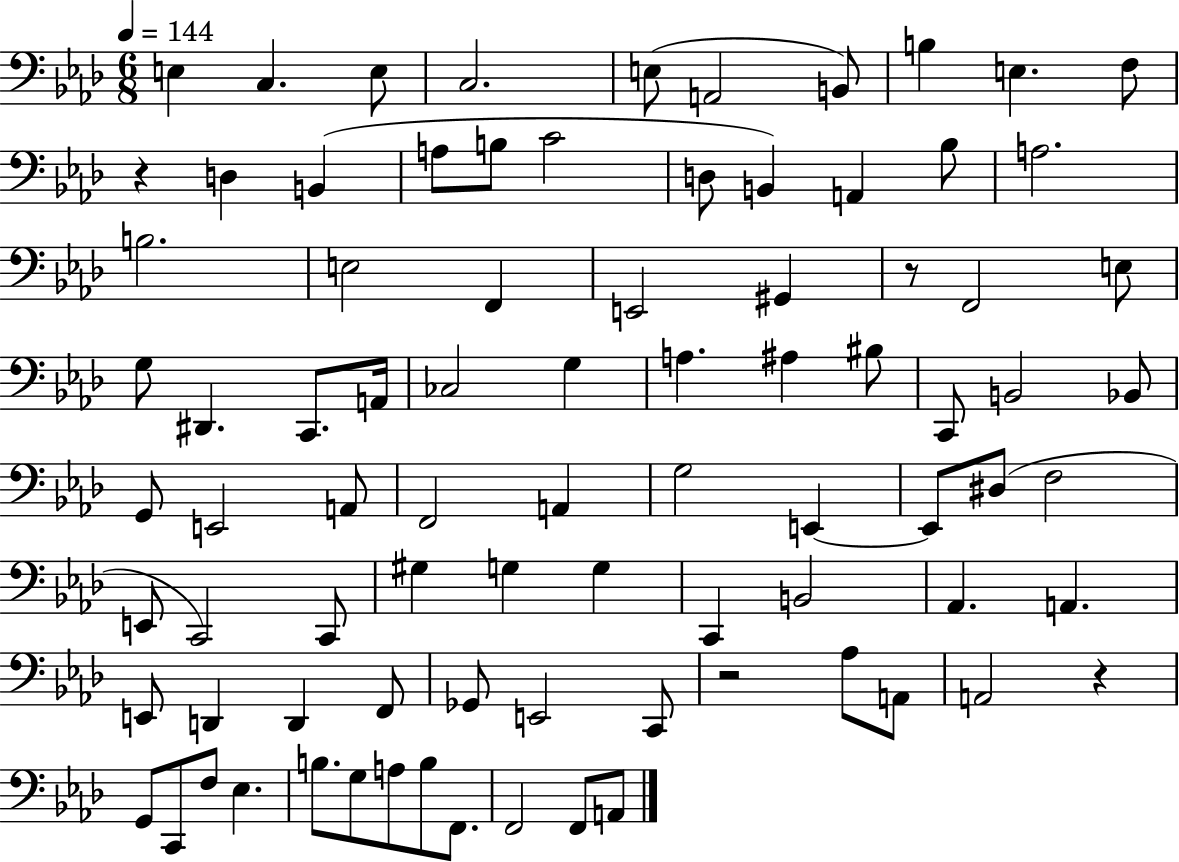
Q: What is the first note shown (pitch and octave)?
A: E3